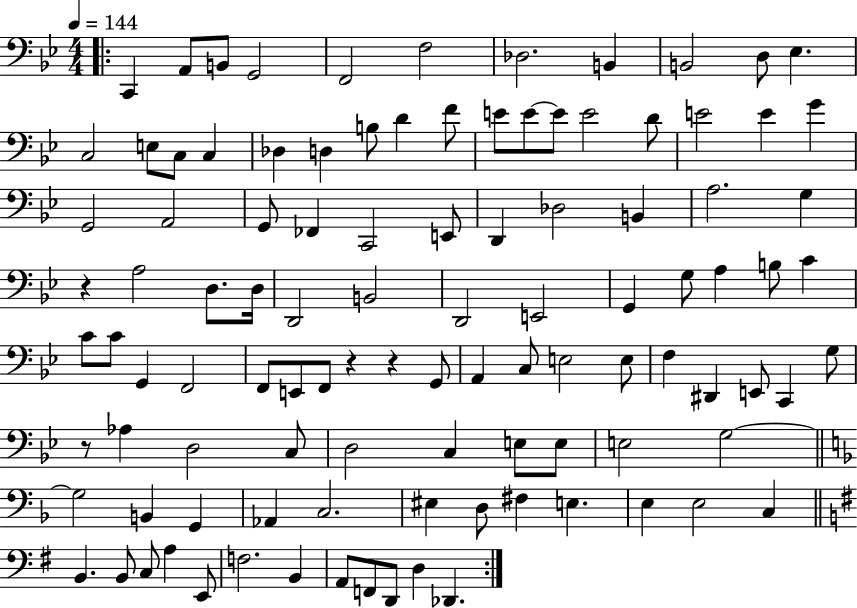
C2/q A2/e B2/e G2/h F2/h F3/h Db3/h. B2/q B2/h D3/e Eb3/q. C3/h E3/e C3/e C3/q Db3/q D3/q B3/e D4/q F4/e E4/e E4/e E4/e E4/h D4/e E4/h E4/q G4/q G2/h A2/h G2/e Fb2/q C2/h E2/e D2/q Db3/h B2/q A3/h. G3/q R/q A3/h D3/e. D3/s D2/h B2/h D2/h E2/h G2/q G3/e A3/q B3/e C4/q C4/e C4/e G2/q F2/h F2/e E2/e F2/e R/q R/q G2/e A2/q C3/e E3/h E3/e F3/q D#2/q E2/e C2/q G3/e R/e Ab3/q D3/h C3/e D3/h C3/q E3/e E3/e E3/h G3/h G3/h B2/q G2/q Ab2/q C3/h. E#3/q D3/e F#3/q E3/q. E3/q E3/h C3/q B2/q. B2/e C3/e A3/q E2/e F3/h. B2/q A2/e F2/e D2/e D3/q Db2/q.